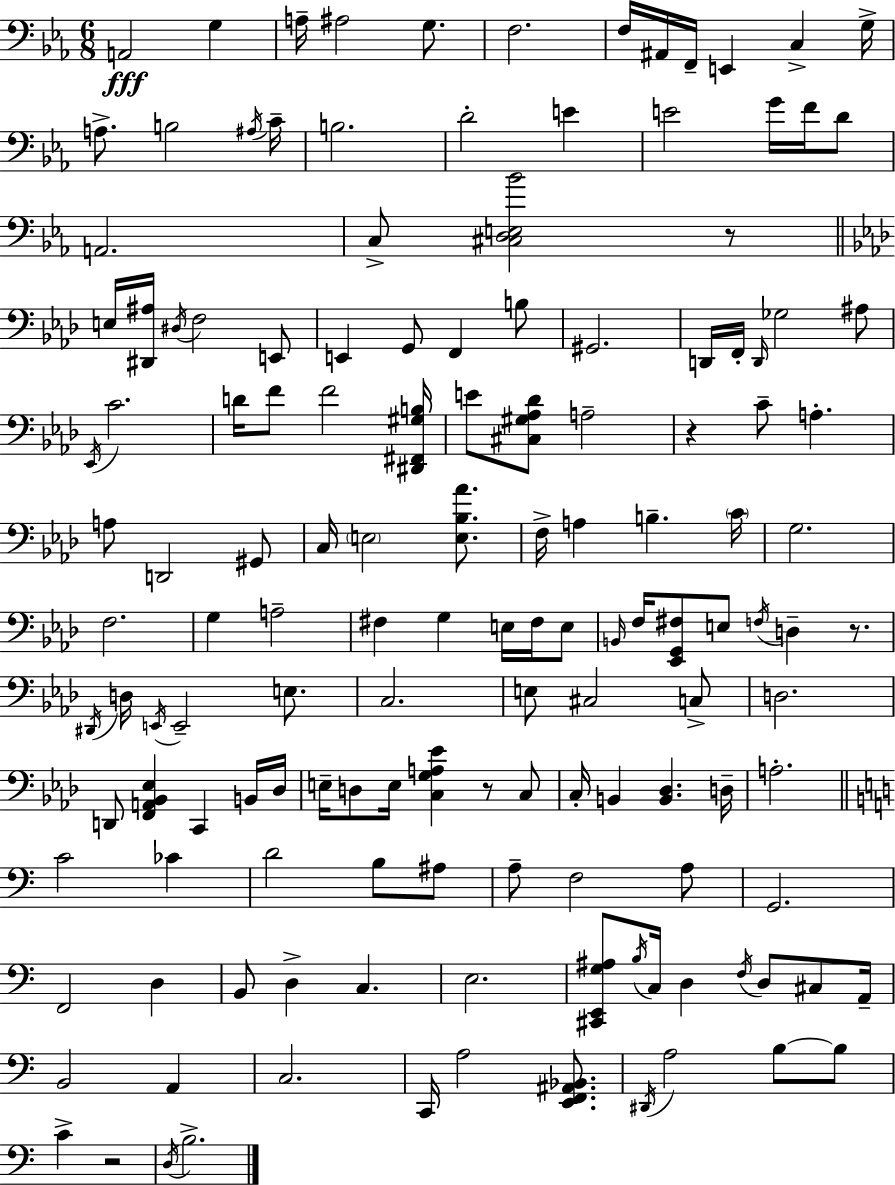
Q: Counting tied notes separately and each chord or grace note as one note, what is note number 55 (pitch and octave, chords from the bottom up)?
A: G#2